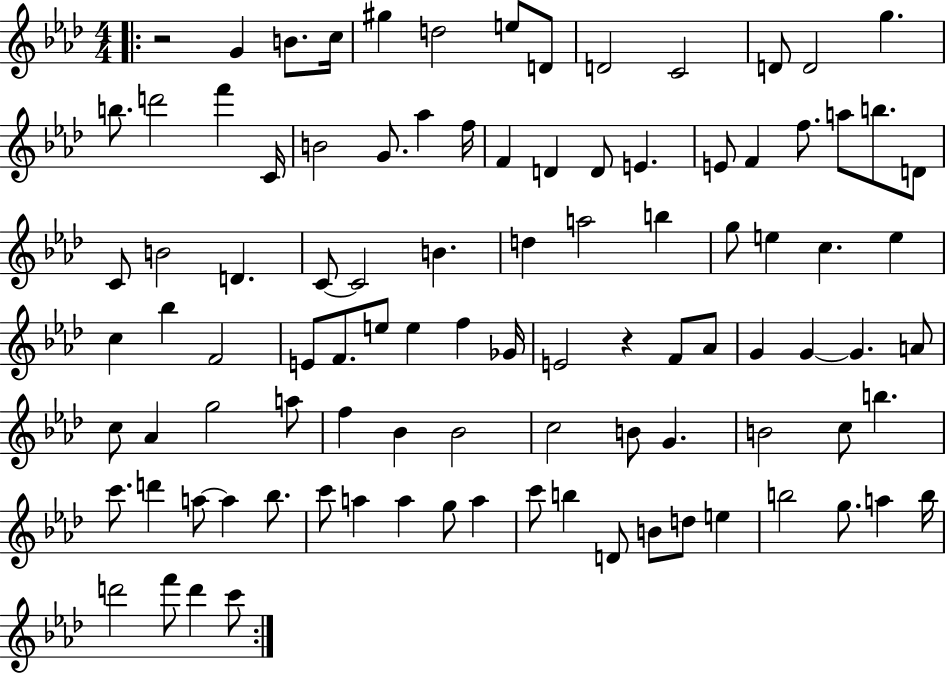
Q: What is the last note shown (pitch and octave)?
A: C6